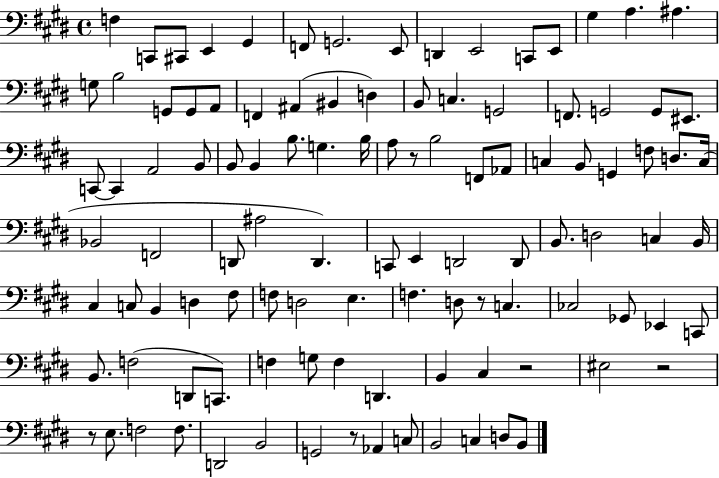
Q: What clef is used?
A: bass